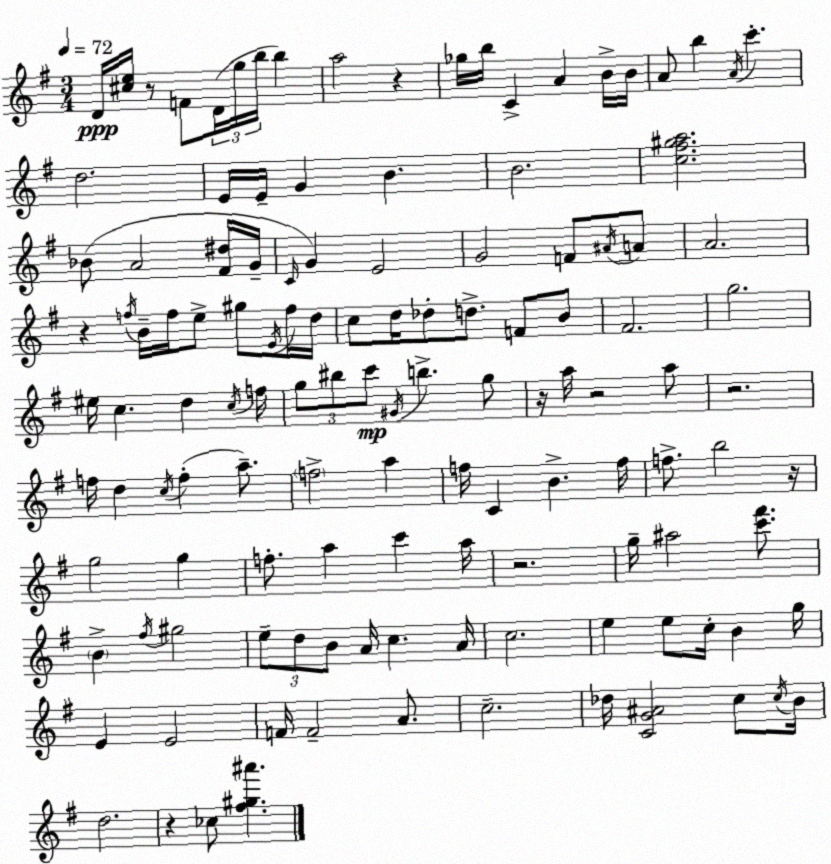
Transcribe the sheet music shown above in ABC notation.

X:1
T:
M:3/4
L:1/8
Q:1/4=72
K:Em
!ppp!D/2 [^ce]/2 z =F (3(D/2 g/2 b/2 b2) | a4 z2 | _g/2 b/2 !accent!C2 A2 !accent!B/2 B/2 | A b2 {/A/2} .c'3 |
d6 | E/2 !tenuto!E/2 G2 B3 | B6 | [cf^ga]6 |
(_B A4 [F^d]/2 !tenuto!G/2 | {C/2} G2) E4 | G4 =F {/^A/2} =A | A6 |
z2 {/=f/2} !tenuto!B/2 =f/2 !accent!e ^g {/E/2} =f/2 d/2 | c d/2 ._d !accent!=d3/2 =F B | F6 | g6 |
^e/2 c3 d2 {/c/2} =f/2 | (3g ^b !mp!c' {/^G/2} !accent!=b3 =g | z/2 a/2 z4 a | z6 |
=f/2 d2 {/c/2} (.=f2 !tenuto!a3/2) | !accent!=f4 a2 | =f/2 C2 !accent!B3 =f/2 | !accent!=f3/2 b4 z/2 |
g4 g2 | .=f3/2 a2 c'2 a/2 | z6 | !tenuto!g/2 ^a4 [c'f']3/2 |
!accent!B2 {/f/2} ^g4 | (3!tenuto!e d B A/2 c3 A/2 | c6 | e2 e .c/2 B2 g/2 |
E2 E4 | =F/2 !tenuto!=F4 A3/2 | !tenuto!c6 | _d/2 [CG^A]4 c {/c/2} B/2 |
d6 | z2 _c [f^g^a']3 |]